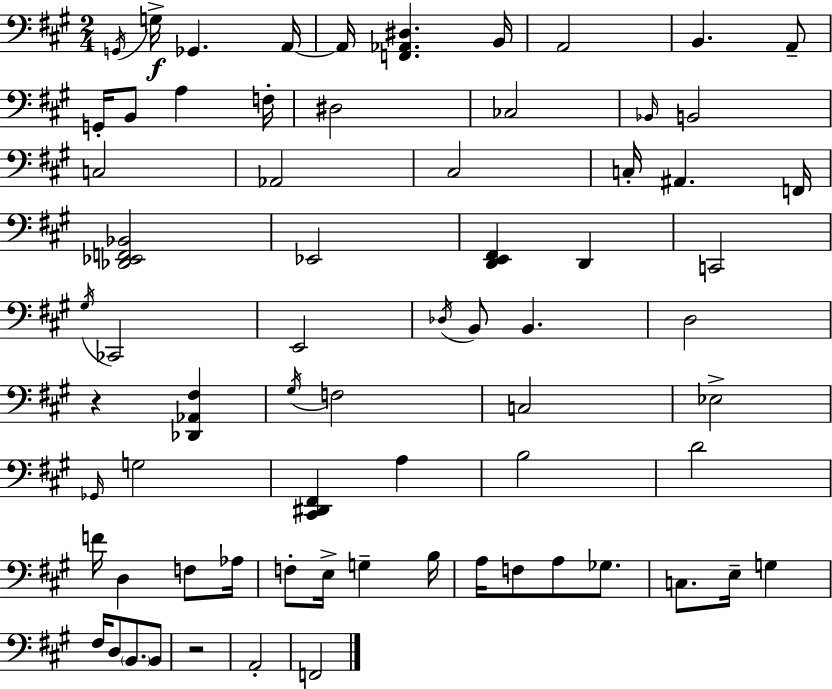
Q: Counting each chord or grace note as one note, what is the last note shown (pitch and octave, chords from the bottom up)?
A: F2